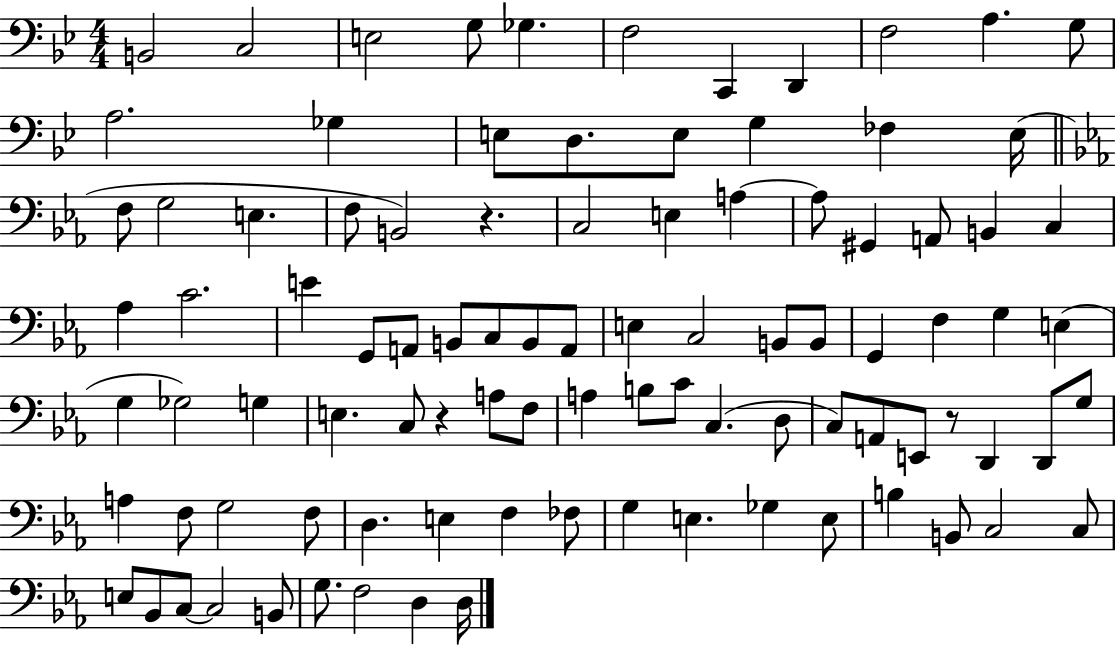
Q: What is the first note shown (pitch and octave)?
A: B2